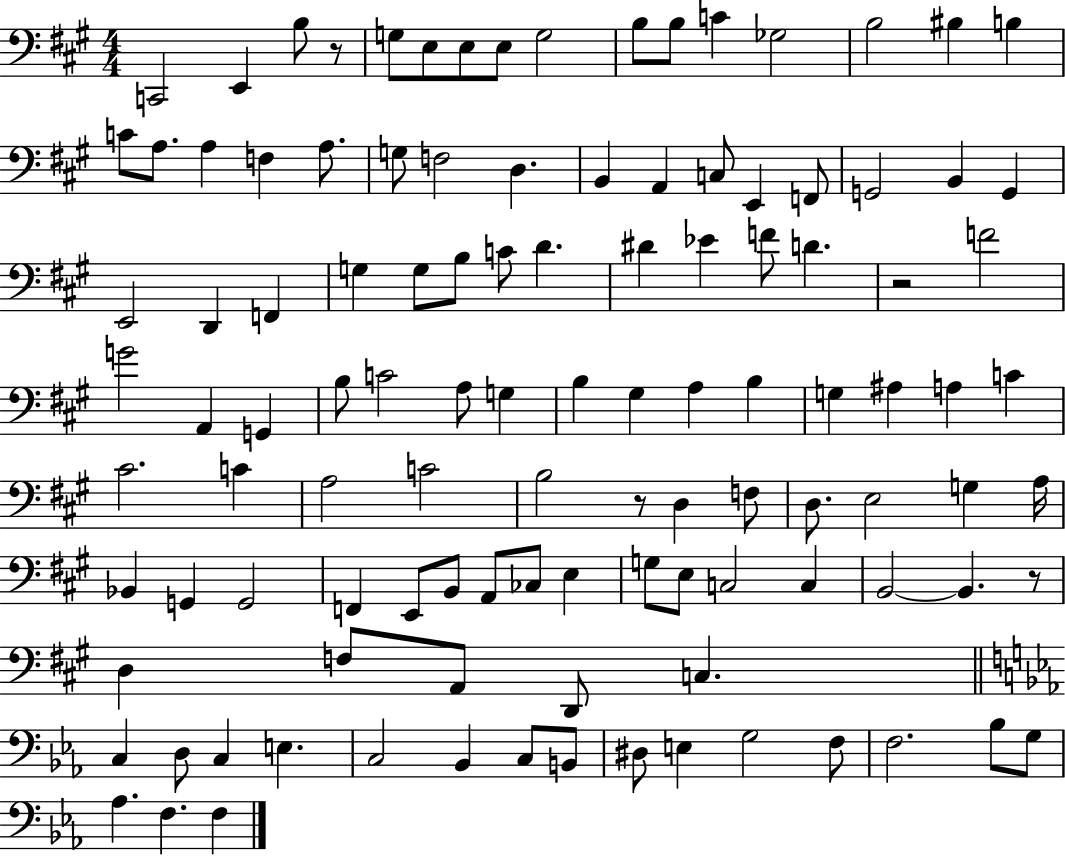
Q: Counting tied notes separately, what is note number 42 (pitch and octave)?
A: F4